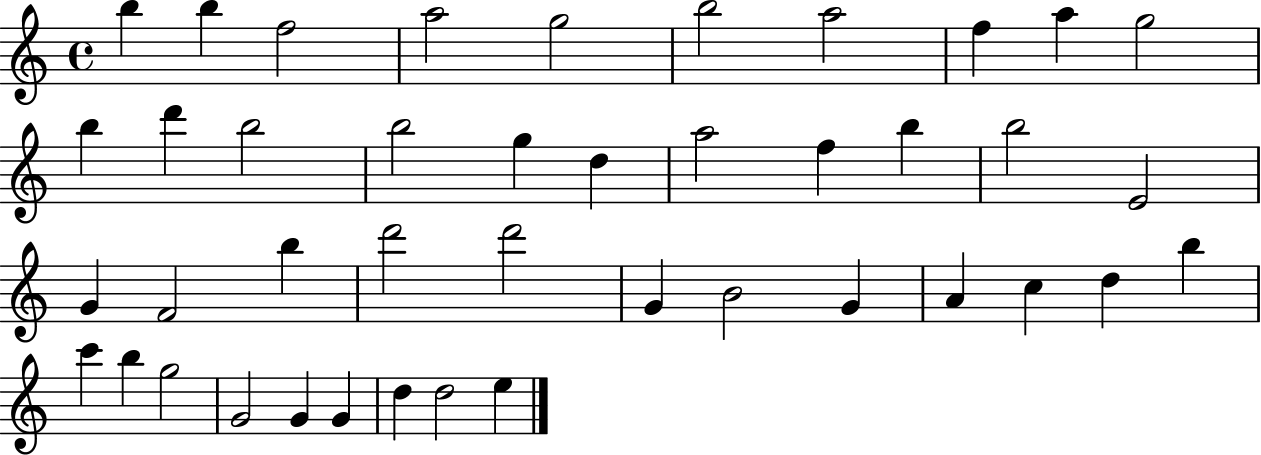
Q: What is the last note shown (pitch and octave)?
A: E5